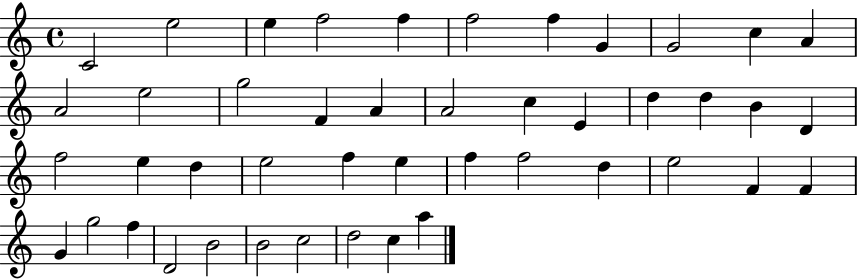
{
  \clef treble
  \time 4/4
  \defaultTimeSignature
  \key c \major
  c'2 e''2 | e''4 f''2 f''4 | f''2 f''4 g'4 | g'2 c''4 a'4 | \break a'2 e''2 | g''2 f'4 a'4 | a'2 c''4 e'4 | d''4 d''4 b'4 d'4 | \break f''2 e''4 d''4 | e''2 f''4 e''4 | f''4 f''2 d''4 | e''2 f'4 f'4 | \break g'4 g''2 f''4 | d'2 b'2 | b'2 c''2 | d''2 c''4 a''4 | \break \bar "|."
}